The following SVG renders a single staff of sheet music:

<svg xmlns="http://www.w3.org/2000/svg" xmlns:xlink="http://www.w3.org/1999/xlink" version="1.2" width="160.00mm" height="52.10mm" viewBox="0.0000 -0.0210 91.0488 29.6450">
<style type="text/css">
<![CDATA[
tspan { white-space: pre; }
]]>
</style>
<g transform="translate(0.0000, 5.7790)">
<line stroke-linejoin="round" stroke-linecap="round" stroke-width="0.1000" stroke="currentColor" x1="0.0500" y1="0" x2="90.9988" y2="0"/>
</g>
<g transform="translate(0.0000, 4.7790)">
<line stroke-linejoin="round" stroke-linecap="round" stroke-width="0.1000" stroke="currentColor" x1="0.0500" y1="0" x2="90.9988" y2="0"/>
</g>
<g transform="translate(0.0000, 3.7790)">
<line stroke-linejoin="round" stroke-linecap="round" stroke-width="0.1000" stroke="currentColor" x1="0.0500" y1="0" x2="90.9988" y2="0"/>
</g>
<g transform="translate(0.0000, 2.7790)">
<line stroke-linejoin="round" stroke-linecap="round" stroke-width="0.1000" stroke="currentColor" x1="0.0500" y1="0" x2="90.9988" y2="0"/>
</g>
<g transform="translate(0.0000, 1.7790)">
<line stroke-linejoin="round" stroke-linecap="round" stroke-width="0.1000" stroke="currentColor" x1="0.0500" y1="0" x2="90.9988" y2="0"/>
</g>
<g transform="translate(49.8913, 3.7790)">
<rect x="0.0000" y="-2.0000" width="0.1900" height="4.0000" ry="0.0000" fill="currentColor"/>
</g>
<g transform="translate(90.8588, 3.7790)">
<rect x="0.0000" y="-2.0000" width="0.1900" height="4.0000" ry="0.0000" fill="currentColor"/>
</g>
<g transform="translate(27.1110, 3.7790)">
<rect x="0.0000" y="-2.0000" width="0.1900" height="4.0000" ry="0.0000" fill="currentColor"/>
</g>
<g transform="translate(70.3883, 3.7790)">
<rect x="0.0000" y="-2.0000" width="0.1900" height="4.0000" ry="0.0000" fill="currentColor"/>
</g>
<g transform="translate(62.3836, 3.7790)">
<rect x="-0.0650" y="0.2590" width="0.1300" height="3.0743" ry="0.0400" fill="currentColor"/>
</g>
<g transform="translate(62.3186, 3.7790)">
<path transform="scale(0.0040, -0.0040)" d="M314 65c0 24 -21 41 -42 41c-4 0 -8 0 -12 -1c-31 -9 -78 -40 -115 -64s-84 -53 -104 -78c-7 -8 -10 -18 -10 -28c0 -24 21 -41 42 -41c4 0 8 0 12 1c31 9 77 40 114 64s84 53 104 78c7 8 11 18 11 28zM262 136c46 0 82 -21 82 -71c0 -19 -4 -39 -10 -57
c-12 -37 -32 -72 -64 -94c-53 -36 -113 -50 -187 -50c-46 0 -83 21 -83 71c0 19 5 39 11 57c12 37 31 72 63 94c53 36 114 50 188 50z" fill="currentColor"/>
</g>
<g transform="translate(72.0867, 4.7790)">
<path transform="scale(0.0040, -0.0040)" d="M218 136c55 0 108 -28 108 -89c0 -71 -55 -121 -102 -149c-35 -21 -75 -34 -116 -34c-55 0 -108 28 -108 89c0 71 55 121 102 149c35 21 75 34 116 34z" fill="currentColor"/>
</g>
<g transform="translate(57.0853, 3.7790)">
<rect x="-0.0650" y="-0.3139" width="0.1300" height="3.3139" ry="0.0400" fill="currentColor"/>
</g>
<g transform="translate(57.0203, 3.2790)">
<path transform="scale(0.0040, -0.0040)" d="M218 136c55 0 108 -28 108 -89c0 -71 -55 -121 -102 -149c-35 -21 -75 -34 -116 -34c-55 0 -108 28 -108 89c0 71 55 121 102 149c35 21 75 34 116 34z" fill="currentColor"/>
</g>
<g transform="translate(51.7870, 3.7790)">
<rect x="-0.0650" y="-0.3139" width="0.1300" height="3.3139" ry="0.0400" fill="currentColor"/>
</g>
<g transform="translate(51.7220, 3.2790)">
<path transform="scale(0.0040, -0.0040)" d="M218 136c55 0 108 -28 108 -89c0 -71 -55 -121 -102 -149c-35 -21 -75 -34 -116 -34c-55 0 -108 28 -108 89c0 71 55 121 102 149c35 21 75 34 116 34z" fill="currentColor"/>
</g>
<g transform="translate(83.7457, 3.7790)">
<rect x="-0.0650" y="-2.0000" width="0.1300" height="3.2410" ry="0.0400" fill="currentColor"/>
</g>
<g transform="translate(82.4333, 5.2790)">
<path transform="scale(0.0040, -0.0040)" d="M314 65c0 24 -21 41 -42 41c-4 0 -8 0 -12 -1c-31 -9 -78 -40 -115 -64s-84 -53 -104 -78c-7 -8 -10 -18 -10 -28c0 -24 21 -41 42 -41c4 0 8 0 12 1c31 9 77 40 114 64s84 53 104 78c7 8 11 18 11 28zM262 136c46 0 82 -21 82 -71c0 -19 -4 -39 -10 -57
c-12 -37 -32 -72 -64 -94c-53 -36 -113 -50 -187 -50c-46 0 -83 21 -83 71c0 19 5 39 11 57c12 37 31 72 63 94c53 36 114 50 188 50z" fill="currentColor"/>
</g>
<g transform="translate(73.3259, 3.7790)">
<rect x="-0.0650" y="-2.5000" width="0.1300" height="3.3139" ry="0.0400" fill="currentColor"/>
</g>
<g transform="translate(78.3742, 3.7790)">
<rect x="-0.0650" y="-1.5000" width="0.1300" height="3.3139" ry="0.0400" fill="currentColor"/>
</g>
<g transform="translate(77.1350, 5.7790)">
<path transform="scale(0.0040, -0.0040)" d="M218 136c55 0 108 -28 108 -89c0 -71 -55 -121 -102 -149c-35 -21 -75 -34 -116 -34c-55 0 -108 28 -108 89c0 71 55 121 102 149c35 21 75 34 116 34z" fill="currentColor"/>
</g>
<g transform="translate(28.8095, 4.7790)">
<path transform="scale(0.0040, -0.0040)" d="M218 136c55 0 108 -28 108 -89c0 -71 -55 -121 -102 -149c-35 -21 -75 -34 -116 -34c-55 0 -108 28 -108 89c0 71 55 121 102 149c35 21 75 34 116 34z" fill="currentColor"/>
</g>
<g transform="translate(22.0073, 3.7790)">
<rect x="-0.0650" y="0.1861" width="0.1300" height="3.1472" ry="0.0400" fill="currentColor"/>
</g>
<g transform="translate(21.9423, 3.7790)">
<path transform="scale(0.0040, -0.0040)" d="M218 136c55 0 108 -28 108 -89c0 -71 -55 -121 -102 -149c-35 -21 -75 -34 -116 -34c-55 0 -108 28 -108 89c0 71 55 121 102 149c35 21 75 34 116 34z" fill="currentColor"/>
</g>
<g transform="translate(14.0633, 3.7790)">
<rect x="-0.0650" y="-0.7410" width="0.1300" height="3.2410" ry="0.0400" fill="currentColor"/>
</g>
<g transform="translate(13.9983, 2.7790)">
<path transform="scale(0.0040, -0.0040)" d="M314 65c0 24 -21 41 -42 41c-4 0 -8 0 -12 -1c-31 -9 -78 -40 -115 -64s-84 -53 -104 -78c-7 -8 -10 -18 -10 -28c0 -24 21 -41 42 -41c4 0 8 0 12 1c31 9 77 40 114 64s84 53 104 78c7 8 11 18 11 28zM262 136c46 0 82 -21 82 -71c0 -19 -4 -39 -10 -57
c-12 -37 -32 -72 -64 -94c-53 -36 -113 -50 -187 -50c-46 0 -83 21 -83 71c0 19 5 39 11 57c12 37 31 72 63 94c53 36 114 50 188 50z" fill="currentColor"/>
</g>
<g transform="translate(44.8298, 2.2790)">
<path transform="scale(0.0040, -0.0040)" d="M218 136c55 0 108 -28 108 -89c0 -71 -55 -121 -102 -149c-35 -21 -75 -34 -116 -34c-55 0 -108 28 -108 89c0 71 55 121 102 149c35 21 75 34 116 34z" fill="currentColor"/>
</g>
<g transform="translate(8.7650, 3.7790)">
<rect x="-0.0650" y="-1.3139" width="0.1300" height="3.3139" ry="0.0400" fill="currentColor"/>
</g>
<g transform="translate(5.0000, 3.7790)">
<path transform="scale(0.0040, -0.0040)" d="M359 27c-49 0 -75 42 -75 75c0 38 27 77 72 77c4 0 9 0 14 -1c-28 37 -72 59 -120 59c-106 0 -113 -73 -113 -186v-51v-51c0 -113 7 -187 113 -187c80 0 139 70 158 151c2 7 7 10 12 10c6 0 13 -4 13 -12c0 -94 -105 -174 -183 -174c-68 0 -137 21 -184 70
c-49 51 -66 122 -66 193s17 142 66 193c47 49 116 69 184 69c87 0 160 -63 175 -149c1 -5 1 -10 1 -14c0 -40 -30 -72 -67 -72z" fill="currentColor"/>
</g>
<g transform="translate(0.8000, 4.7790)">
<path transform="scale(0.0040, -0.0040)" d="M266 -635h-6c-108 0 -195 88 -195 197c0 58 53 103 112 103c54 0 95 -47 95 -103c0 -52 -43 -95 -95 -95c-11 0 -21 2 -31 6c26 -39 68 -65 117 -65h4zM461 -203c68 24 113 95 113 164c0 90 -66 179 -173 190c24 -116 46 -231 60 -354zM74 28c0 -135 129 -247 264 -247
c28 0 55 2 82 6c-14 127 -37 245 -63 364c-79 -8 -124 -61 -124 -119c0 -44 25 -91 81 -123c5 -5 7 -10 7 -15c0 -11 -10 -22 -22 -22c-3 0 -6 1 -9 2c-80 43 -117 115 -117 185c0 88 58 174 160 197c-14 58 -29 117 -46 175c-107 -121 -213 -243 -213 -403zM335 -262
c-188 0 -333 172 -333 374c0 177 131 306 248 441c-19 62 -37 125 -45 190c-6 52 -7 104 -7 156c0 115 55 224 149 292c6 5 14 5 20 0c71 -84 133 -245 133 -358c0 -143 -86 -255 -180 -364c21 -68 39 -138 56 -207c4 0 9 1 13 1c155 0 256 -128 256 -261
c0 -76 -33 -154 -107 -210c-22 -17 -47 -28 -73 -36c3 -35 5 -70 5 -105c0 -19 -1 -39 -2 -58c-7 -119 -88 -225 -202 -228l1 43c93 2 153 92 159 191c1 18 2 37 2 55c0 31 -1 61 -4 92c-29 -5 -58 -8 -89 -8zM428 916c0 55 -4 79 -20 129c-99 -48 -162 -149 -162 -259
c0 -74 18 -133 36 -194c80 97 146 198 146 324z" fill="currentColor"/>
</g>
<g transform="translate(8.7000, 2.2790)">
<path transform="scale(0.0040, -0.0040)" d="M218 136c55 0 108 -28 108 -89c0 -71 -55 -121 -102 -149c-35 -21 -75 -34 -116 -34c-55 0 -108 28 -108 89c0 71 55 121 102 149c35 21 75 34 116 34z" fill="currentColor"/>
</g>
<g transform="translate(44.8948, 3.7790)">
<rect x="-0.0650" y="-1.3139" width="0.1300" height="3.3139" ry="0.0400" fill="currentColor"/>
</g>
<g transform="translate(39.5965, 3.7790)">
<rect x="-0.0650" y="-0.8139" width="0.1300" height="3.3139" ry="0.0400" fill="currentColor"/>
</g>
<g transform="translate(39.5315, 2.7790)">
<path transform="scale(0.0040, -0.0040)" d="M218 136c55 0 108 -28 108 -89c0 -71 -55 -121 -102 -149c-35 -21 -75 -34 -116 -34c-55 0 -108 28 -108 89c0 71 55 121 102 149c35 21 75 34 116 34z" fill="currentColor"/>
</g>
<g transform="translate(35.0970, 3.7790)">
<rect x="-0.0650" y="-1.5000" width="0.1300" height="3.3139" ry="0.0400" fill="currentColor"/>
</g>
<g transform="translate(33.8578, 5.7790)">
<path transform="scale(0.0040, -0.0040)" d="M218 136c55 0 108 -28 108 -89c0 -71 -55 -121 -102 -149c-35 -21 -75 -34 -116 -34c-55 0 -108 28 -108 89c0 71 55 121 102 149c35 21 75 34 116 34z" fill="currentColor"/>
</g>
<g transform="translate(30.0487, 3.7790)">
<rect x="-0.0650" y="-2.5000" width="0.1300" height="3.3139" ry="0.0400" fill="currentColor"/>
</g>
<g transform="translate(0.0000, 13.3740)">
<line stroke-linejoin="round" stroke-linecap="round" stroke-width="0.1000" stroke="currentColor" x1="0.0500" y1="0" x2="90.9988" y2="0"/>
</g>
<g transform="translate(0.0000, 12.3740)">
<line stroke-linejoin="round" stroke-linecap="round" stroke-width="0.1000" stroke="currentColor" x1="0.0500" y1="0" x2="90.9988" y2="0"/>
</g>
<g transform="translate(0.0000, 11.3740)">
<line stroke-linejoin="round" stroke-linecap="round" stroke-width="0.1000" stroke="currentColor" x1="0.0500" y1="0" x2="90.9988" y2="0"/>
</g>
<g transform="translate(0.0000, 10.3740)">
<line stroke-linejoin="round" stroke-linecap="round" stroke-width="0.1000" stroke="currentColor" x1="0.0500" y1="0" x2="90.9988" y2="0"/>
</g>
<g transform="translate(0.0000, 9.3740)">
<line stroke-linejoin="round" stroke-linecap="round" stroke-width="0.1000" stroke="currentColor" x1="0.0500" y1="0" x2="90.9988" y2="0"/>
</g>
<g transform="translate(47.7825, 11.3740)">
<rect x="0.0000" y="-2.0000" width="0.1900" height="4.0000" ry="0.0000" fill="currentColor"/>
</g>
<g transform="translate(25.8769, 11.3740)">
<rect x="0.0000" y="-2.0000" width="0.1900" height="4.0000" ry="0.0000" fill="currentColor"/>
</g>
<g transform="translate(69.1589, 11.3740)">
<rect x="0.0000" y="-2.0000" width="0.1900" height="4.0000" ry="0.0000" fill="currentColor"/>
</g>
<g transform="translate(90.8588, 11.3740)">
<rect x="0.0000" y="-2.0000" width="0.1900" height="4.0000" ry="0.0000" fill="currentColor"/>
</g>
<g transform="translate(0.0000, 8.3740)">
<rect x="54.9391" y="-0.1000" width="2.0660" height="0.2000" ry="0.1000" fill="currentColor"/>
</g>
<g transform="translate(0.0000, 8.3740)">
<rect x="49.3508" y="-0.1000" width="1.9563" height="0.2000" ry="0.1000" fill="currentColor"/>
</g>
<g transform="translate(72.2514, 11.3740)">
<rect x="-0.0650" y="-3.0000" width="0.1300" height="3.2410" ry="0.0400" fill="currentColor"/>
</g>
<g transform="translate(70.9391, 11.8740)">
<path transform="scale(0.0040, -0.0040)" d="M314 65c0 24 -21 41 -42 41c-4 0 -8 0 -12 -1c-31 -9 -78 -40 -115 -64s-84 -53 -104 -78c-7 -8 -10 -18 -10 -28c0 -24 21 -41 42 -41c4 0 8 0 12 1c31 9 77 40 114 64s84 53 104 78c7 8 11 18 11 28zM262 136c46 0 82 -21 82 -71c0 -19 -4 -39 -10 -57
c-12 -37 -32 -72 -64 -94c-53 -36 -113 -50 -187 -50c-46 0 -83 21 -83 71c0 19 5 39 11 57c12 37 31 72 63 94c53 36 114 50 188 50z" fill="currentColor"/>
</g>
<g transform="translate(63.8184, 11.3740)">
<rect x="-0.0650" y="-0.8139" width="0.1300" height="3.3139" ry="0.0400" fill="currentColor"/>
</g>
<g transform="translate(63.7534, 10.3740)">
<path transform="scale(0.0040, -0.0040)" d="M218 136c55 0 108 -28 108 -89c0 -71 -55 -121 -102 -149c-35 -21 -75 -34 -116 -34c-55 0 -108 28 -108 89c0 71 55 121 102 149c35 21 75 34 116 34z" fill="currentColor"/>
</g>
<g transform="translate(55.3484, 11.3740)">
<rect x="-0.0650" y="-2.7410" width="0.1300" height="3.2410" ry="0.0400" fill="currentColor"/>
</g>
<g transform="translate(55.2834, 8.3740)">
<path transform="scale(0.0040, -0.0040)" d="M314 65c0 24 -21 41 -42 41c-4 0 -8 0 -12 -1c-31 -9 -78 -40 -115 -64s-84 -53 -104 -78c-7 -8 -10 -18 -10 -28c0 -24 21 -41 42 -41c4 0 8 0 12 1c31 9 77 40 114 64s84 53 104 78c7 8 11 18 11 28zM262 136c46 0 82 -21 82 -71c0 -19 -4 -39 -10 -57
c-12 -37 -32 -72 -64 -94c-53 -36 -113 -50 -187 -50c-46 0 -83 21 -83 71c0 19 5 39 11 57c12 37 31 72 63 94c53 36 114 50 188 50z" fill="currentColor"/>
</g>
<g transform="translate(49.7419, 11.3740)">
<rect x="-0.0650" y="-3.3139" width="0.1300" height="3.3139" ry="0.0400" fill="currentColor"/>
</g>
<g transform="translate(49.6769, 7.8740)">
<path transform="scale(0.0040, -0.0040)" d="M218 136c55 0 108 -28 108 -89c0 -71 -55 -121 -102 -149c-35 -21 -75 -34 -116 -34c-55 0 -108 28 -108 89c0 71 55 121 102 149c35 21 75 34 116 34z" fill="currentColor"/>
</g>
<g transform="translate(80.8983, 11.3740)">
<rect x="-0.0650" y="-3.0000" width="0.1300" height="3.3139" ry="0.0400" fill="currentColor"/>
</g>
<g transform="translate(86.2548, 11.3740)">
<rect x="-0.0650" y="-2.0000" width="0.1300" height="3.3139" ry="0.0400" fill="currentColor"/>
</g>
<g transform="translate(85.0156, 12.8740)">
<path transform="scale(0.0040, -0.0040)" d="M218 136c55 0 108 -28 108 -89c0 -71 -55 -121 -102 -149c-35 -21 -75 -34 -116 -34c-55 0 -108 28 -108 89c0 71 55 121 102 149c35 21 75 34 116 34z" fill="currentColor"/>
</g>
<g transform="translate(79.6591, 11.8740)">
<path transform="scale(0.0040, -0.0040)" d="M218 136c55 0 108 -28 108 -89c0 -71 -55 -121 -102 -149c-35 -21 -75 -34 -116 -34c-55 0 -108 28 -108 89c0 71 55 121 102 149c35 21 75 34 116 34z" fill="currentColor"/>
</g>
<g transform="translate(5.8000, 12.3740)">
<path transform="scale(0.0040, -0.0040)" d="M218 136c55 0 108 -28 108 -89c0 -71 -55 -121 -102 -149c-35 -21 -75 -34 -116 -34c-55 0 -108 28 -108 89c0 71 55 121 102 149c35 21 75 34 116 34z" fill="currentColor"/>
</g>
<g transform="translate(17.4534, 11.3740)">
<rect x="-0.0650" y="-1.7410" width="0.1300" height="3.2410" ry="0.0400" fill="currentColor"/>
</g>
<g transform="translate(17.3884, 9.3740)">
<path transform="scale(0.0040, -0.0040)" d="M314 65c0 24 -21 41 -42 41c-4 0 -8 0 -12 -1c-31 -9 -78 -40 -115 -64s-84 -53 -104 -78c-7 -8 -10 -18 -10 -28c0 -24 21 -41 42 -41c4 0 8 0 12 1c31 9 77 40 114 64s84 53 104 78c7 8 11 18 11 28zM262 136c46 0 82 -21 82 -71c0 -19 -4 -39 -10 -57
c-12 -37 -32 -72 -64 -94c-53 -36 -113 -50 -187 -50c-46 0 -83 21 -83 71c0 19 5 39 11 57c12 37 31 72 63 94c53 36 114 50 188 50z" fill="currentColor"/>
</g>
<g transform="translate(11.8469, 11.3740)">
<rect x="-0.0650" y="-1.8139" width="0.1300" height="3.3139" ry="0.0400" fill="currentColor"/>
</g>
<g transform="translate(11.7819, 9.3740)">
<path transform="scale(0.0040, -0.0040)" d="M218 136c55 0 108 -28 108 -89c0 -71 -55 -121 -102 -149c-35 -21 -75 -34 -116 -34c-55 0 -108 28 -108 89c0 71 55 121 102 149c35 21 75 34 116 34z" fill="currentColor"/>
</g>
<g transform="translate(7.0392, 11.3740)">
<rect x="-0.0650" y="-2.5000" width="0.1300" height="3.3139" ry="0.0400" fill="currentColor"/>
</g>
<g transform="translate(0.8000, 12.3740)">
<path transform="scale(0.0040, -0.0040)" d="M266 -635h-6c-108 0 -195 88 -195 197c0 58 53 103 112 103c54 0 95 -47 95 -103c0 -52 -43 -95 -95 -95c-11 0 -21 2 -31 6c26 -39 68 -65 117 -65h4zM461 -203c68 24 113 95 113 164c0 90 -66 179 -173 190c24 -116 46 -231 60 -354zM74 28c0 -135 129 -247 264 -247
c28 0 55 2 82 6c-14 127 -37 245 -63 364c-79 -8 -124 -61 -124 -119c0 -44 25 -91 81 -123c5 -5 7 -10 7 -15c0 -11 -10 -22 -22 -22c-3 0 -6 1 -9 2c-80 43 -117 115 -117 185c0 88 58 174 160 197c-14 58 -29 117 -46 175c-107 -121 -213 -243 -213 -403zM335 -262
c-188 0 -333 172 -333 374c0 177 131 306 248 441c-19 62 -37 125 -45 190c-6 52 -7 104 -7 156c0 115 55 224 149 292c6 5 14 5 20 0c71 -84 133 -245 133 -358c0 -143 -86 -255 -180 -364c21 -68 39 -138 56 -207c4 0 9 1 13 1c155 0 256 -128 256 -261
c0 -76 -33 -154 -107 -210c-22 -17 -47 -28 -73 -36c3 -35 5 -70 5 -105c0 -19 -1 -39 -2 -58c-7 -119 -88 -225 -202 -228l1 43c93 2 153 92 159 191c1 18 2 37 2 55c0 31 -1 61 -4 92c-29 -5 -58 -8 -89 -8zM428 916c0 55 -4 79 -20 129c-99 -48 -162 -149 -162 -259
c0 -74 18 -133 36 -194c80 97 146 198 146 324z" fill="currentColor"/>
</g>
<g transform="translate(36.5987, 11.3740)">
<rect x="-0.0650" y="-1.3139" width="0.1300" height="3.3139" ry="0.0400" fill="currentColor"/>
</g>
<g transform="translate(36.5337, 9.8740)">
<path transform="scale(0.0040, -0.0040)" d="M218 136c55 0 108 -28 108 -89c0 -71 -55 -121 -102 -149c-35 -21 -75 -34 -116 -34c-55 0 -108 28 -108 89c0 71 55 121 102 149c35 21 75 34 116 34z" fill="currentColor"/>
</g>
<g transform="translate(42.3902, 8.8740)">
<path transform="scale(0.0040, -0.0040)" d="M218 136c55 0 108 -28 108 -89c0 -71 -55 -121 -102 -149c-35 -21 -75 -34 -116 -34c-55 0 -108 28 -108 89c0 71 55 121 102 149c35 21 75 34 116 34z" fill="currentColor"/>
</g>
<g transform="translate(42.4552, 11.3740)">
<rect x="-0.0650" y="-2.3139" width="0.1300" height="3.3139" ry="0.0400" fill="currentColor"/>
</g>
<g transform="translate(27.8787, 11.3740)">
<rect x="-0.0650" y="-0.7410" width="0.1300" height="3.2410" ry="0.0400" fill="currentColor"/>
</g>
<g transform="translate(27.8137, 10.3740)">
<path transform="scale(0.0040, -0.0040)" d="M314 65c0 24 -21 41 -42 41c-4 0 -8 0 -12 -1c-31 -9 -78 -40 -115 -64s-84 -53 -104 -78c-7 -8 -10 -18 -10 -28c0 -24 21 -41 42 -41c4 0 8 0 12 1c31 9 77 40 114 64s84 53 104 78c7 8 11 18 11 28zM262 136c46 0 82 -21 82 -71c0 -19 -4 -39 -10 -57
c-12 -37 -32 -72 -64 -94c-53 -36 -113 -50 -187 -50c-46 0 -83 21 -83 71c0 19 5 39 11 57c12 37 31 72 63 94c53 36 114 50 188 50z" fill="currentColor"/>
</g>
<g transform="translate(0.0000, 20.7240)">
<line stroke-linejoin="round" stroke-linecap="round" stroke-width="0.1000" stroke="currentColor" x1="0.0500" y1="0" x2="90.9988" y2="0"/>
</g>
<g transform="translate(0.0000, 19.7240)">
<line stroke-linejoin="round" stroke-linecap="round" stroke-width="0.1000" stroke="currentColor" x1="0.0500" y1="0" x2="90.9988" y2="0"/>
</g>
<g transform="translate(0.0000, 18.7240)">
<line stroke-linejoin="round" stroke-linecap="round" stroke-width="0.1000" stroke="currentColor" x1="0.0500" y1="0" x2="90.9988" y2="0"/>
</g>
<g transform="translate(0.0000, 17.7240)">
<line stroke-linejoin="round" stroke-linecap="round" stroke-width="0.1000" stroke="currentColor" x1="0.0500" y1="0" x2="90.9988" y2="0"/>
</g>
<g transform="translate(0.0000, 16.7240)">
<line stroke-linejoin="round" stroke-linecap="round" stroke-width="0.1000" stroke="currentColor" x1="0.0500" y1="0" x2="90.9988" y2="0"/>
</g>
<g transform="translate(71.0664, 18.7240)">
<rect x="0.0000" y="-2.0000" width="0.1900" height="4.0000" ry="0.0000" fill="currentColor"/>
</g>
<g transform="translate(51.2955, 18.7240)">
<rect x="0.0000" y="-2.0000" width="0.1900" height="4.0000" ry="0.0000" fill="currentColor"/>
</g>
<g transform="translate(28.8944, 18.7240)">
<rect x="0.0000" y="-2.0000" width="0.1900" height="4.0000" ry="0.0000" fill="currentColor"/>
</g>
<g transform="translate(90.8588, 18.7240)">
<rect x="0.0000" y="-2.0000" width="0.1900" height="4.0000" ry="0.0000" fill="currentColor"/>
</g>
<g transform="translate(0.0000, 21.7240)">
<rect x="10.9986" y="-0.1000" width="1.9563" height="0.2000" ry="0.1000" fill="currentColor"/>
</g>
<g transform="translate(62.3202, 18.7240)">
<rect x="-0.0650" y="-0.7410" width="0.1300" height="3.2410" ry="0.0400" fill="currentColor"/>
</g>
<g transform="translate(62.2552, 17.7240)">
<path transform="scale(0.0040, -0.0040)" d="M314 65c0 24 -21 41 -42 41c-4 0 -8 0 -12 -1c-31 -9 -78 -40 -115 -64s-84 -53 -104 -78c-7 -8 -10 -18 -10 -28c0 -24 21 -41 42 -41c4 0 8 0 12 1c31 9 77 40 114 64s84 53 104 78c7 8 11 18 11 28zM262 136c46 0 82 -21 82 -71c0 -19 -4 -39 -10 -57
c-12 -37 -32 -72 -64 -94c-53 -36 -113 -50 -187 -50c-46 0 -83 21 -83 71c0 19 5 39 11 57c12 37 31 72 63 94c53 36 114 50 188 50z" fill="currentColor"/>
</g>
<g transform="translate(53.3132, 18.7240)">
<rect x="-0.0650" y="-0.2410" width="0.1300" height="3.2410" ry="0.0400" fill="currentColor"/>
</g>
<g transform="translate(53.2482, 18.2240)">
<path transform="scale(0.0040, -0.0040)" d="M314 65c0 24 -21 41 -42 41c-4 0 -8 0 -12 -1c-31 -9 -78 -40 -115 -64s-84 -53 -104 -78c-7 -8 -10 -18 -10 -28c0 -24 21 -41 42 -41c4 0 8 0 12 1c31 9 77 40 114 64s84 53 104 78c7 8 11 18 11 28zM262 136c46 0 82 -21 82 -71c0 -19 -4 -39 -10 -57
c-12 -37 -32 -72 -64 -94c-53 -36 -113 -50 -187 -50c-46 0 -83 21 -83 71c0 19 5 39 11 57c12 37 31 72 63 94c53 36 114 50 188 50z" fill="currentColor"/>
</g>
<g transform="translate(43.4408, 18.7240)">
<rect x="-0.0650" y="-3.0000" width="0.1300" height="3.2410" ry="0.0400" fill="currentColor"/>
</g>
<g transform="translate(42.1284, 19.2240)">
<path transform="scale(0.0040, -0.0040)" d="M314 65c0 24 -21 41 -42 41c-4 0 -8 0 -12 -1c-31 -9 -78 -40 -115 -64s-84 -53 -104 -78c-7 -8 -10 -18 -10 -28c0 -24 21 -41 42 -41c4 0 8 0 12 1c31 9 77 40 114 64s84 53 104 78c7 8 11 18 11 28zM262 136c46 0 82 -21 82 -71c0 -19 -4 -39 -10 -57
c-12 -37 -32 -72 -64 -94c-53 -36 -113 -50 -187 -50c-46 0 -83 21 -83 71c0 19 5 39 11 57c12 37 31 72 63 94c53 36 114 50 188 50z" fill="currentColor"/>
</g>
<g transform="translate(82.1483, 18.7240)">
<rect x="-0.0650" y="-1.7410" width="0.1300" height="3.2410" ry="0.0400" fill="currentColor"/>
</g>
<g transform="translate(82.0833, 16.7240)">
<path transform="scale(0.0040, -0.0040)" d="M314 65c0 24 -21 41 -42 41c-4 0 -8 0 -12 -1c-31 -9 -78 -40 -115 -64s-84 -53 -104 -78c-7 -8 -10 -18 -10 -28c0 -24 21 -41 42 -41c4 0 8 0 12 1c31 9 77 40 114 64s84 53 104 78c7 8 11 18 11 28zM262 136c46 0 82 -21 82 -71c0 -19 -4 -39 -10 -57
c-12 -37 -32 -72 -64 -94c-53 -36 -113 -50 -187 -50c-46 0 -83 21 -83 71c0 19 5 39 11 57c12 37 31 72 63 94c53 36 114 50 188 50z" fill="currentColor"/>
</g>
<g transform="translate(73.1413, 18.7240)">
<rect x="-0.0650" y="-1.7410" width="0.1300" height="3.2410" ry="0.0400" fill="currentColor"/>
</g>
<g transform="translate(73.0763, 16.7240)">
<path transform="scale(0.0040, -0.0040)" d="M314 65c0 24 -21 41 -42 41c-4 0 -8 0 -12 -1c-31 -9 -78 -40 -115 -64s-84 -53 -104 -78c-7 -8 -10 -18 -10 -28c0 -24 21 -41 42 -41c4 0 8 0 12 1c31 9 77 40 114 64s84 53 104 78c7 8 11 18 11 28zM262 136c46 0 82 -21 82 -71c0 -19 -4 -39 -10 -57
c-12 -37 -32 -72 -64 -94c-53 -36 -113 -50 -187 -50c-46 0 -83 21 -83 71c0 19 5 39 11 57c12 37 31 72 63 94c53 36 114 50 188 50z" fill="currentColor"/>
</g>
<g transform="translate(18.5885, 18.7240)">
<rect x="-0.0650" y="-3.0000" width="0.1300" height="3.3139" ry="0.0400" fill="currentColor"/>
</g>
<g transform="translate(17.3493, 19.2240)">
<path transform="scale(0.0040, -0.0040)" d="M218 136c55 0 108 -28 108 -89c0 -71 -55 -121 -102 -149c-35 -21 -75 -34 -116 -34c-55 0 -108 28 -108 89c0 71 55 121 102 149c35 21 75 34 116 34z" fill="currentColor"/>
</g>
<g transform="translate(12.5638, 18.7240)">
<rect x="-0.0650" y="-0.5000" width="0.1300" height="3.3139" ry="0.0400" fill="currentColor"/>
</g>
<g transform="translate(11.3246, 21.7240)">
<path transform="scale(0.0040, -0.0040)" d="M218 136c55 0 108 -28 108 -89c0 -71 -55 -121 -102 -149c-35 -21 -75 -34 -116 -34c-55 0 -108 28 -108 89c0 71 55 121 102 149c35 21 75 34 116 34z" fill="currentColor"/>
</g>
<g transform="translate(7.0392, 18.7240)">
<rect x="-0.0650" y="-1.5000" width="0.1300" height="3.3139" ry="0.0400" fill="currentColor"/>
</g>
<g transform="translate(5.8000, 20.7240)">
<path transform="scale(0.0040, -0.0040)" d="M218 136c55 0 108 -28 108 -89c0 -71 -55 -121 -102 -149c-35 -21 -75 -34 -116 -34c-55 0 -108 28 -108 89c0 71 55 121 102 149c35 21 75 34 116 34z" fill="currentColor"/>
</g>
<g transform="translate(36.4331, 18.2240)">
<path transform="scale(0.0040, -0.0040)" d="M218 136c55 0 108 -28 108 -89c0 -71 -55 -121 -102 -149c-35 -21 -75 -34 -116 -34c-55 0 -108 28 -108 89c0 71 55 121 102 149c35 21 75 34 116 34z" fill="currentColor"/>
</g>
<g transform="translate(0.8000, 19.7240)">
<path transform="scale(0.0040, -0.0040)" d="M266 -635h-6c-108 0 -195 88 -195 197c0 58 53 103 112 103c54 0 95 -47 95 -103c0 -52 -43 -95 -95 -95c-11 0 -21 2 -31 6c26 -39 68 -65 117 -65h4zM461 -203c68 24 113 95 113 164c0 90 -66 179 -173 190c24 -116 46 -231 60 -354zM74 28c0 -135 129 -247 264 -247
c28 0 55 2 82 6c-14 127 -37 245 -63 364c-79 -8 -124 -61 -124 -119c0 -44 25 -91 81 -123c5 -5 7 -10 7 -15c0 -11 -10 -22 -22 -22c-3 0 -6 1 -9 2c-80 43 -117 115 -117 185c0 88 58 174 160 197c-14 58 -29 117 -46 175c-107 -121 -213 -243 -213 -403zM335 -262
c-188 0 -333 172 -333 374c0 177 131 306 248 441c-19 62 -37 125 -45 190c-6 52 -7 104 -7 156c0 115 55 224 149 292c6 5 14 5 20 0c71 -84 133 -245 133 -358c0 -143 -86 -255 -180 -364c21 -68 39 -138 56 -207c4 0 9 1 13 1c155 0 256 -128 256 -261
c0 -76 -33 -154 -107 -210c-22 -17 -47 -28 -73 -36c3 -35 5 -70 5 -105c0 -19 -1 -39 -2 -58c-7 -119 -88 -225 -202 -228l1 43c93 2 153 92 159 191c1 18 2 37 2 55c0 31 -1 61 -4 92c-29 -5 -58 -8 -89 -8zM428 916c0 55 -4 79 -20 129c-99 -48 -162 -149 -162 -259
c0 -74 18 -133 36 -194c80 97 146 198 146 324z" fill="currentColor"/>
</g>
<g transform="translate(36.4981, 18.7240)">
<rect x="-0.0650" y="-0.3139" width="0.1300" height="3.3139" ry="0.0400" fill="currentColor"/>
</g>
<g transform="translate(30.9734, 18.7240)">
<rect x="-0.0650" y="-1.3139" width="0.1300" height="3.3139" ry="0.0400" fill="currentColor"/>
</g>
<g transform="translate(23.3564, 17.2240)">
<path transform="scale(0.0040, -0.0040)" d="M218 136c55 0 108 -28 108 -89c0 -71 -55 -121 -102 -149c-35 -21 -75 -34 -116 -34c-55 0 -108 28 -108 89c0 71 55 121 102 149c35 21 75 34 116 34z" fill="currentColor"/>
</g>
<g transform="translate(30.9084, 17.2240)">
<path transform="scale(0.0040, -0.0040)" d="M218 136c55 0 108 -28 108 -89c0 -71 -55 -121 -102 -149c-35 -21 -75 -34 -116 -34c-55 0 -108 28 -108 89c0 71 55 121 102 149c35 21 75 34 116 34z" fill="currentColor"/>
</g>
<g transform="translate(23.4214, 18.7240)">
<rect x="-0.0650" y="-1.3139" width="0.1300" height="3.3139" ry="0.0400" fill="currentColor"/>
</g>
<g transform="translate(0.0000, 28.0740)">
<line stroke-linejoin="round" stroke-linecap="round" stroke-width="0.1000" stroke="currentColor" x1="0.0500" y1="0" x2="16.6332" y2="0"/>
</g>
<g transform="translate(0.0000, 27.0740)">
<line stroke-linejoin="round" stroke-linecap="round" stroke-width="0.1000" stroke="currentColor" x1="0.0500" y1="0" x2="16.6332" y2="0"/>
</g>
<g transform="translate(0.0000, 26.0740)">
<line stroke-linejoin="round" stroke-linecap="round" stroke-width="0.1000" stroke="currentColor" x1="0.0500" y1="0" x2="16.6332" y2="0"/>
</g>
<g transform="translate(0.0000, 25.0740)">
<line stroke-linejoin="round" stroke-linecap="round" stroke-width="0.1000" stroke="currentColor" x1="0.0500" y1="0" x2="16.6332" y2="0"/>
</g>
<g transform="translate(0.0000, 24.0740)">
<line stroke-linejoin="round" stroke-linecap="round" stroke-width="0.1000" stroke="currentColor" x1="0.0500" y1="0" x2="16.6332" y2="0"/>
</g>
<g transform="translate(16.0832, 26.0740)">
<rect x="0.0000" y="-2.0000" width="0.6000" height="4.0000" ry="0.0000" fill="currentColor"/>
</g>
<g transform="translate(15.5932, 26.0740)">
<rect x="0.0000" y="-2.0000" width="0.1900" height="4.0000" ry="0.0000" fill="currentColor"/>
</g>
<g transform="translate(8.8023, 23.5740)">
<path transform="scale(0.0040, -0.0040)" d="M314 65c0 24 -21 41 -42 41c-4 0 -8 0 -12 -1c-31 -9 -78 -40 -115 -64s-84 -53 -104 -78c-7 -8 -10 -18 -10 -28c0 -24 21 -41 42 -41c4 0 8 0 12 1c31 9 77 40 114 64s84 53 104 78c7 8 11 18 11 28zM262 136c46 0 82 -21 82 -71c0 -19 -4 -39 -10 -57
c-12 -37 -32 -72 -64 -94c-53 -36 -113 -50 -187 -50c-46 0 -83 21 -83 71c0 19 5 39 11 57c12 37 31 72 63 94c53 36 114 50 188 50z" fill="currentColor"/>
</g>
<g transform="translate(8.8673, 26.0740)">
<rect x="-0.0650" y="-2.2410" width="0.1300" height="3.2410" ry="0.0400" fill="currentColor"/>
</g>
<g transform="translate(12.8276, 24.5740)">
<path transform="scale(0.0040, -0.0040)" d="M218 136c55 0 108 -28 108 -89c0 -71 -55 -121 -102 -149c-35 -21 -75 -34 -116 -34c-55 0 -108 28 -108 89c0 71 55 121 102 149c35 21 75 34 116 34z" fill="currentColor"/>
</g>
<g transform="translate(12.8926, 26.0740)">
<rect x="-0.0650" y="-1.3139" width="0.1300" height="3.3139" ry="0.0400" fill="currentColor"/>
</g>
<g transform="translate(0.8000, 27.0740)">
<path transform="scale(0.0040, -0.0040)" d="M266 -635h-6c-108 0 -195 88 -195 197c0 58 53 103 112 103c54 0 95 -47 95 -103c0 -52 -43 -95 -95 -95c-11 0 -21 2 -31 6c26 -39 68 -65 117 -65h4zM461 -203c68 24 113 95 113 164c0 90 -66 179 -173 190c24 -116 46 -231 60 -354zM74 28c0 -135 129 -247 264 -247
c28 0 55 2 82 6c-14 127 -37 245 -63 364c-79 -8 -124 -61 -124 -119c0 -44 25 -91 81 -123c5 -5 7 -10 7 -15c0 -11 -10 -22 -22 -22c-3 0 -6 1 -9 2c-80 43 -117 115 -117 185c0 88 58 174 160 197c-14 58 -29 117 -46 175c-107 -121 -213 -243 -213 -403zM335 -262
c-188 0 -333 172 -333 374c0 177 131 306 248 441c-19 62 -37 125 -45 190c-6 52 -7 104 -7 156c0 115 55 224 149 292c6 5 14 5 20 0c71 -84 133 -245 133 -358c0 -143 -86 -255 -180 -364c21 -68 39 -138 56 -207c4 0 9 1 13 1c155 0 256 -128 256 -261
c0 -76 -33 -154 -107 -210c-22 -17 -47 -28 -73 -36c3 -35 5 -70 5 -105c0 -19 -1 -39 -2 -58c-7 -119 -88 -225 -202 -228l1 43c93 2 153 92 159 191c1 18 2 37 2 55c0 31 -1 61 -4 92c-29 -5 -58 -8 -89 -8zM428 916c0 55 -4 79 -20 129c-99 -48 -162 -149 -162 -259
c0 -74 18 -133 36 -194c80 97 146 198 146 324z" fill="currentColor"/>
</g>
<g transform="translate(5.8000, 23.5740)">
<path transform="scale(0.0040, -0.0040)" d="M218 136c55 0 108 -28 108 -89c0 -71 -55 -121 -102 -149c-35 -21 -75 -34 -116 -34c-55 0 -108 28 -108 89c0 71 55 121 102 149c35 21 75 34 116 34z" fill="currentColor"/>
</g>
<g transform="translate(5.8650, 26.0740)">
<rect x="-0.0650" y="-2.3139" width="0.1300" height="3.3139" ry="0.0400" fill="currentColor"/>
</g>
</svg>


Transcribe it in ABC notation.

X:1
T:
M:C
L:1/8
K:C
e2 d4 B2 | G2 E2 d2 e2 | c2 c2 B4 | G2 E2 F4 |
G2 f2 f4 | d4 e2 g2 | b2 a4 d2 | A4 A2 F2 |
E2 C2 A2 e2 | e2 c2 A4 | c4 d4 | f4 f4 |
g2 g4 e2 |]